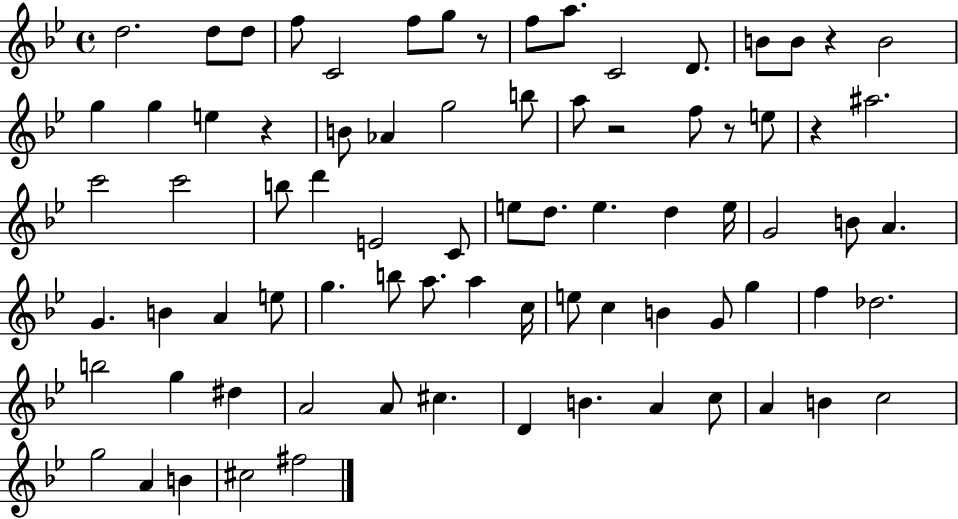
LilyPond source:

{
  \clef treble
  \time 4/4
  \defaultTimeSignature
  \key bes \major
  d''2. d''8 d''8 | f''8 c'2 f''8 g''8 r8 | f''8 a''8. c'2 d'8. | b'8 b'8 r4 b'2 | \break g''4 g''4 e''4 r4 | b'8 aes'4 g''2 b''8 | a''8 r2 f''8 r8 e''8 | r4 ais''2. | \break c'''2 c'''2 | b''8 d'''4 e'2 c'8 | e''8 d''8. e''4. d''4 e''16 | g'2 b'8 a'4. | \break g'4. b'4 a'4 e''8 | g''4. b''8 a''8. a''4 c''16 | e''8 c''4 b'4 g'8 g''4 | f''4 des''2. | \break b''2 g''4 dis''4 | a'2 a'8 cis''4. | d'4 b'4. a'4 c''8 | a'4 b'4 c''2 | \break g''2 a'4 b'4 | cis''2 fis''2 | \bar "|."
}